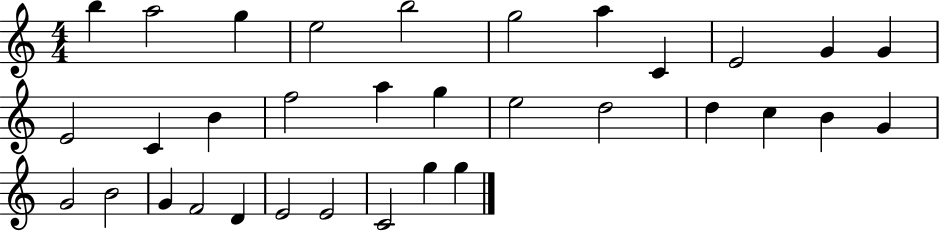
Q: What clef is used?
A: treble